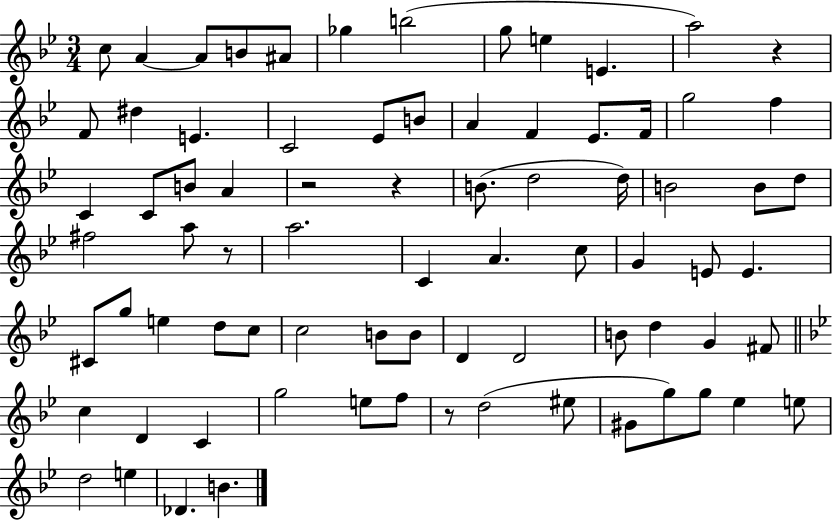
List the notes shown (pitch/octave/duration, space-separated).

C5/e A4/q A4/e B4/e A#4/e Gb5/q B5/h G5/e E5/q E4/q. A5/h R/q F4/e D#5/q E4/q. C4/h Eb4/e B4/e A4/q F4/q Eb4/e. F4/s G5/h F5/q C4/q C4/e B4/e A4/q R/h R/q B4/e. D5/h D5/s B4/h B4/e D5/e F#5/h A5/e R/e A5/h. C4/q A4/q. C5/e G4/q E4/e E4/q. C#4/e G5/e E5/q D5/e C5/e C5/h B4/e B4/e D4/q D4/h B4/e D5/q G4/q F#4/e C5/q D4/q C4/q G5/h E5/e F5/e R/e D5/h E#5/e G#4/e G5/e G5/e Eb5/q E5/e D5/h E5/q Db4/q. B4/q.